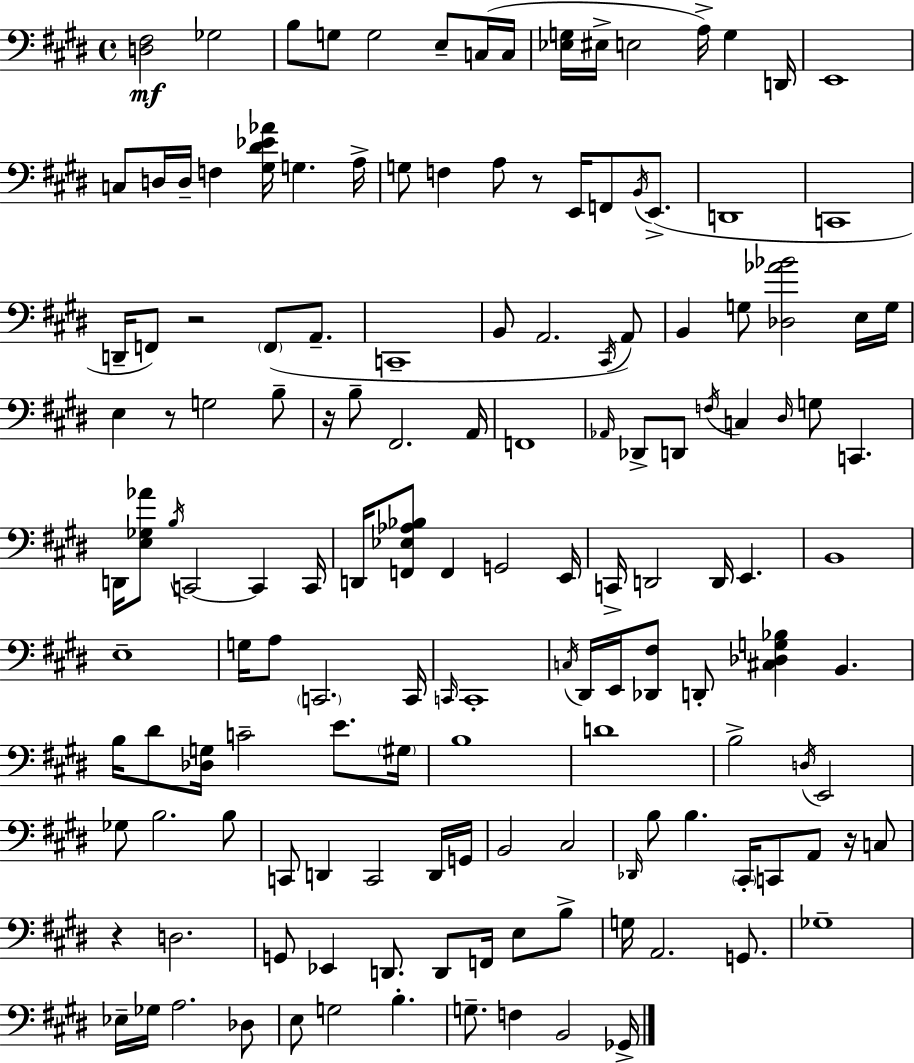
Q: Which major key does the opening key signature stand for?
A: E major